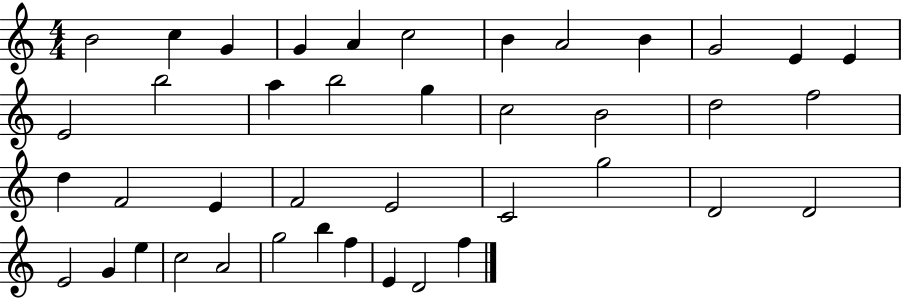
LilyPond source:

{
  \clef treble
  \numericTimeSignature
  \time 4/4
  \key c \major
  b'2 c''4 g'4 | g'4 a'4 c''2 | b'4 a'2 b'4 | g'2 e'4 e'4 | \break e'2 b''2 | a''4 b''2 g''4 | c''2 b'2 | d''2 f''2 | \break d''4 f'2 e'4 | f'2 e'2 | c'2 g''2 | d'2 d'2 | \break e'2 g'4 e''4 | c''2 a'2 | g''2 b''4 f''4 | e'4 d'2 f''4 | \break \bar "|."
}